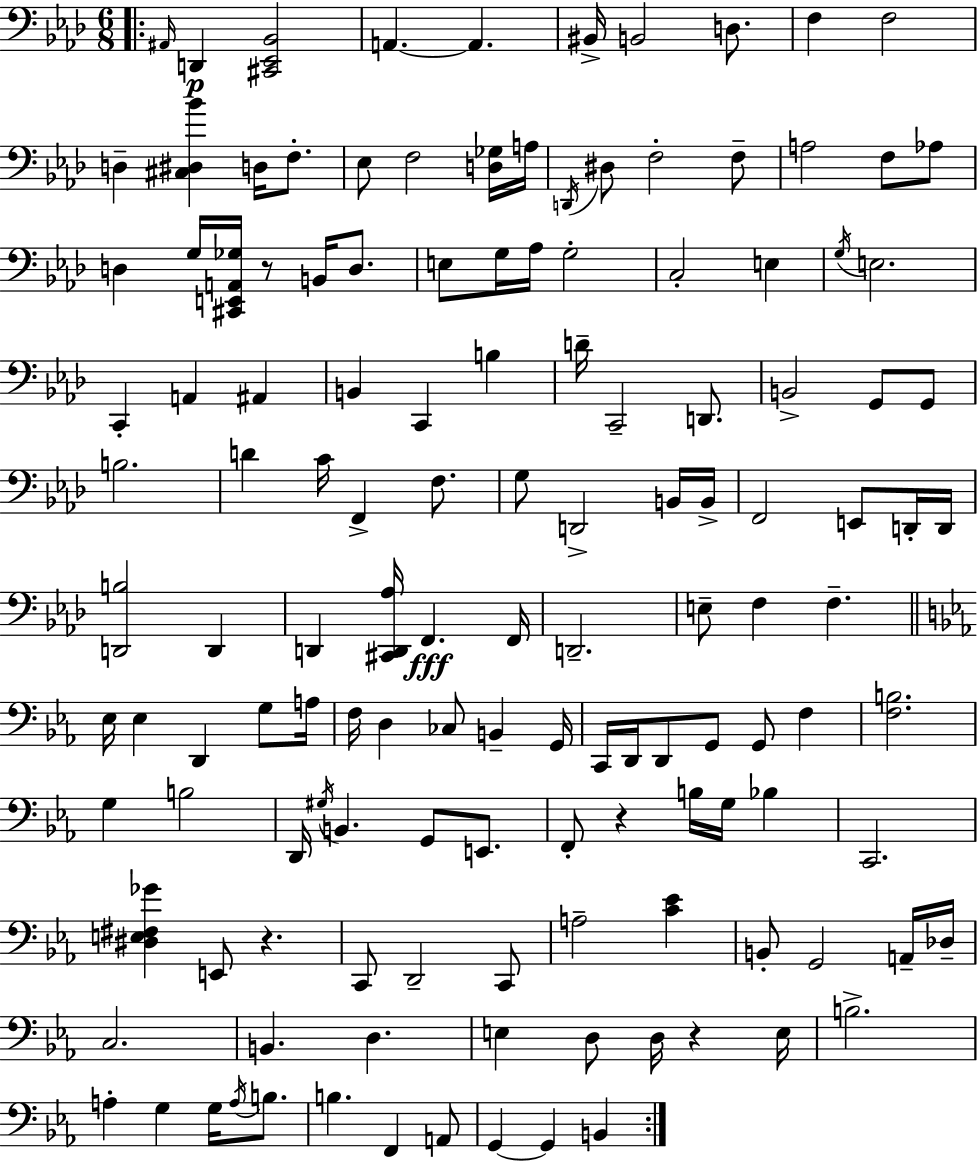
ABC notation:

X:1
T:
M:6/8
L:1/8
K:Fm clef=bass
|: {^A,,/2} !p!=D,,2 [^C,,E,,B,,]4 | =A,,3- =A,,3 | !accent!^B,,/2 =B,,4 =D,3/2 | F,2 F,4 |
!tenuto!=D,2 [^C,^D,B]2 =D,/2 .F,3/2 | E, F,4 [=D,_G,]/2 =A,/2 | {/=D,,/2} ^D, .F,4 !tenuto!F, | =A,4 F, _A, |
=D,2 G,/2 [^C,,=E,,=A,,_G,]/2 z =B,,/2 =D,3/2 | =E, G,/2 A,/2 .G,4 | .C,4 =E,2 | {/G,/2} =E,6 |
.C,,2 =A,,2 ^A,,2 | =B,,2 C,,2 =B,2 | !tenuto!=D/2 !tenuto!C,,4 =D,,3/2 | !accent!=B,,4 G,, G,, |
=B,6 | =D2 C/2 !accent!F,,2 F,3/2 | G, !accent!=D,,4 =B,,/2 !accent!=B,,/2 | F,,4 =E,, .=D,,/2 =D,,/2 |
[=D,,=B,]4 =D,,2 | =D,,2 [^C,,=D,,A,]/2 !fff!F,,3 F,,/2 | !tenuto!=D,,6 | !tenuto!=E, F,2 !tenuto!F,3 ||
K:Eb clef=bass
E,/2 E,2 D,,2 G, =A,/2 | F,/2 D,2 _C, !tenuto!=B,,2 G,,/2 | C,,/2 D,,/2 D,, G,, G,, F,2 | [F,=B,]6 |
G,2 =B,4 | D,,/2 {/^G,/2} =B,,3 =G,, =E,,3/2 | .F,, z2 =B,/2 G,/2 _B,2 | C,,6 |
[^D,=E,^F,_G]2 =E,, z3 | C,, !tenuto!D,,4 C,, | !tenuto!=A,4 [CE]2 | .=B,, G,,4 !tenuto!=A,,/2 !tenuto!_D,/2 |
C,6 | =B,,3 D,3 | =E,2 D, D,/2 z2 =E,/2 | !accent!=B,6 |
.=A,2 G,2 G,/2 {/=A,/2} =B,3/2 | =B,3 F,,2 =A,, | G,,2- G,,2 =B,,2 :|